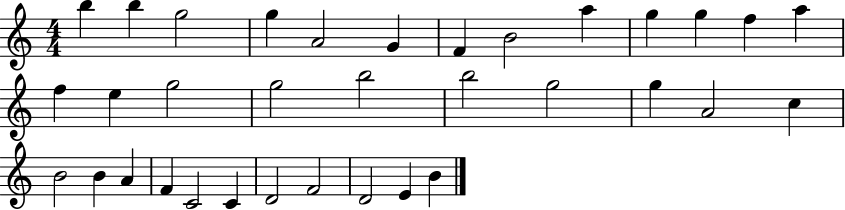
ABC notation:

X:1
T:
M:4/4
L:1/8
K:C
b2 b2 g4 | g2 A4 G2 | F2 B4 a2 | g2 g2 f2 a2 |
f2 e2 g4 | g4 b4 | b4 g4 | g2 A4 c2 |
B4 B2 A2 | F2 C4 C2 | D4 F4 | D4 E2 B2 |]